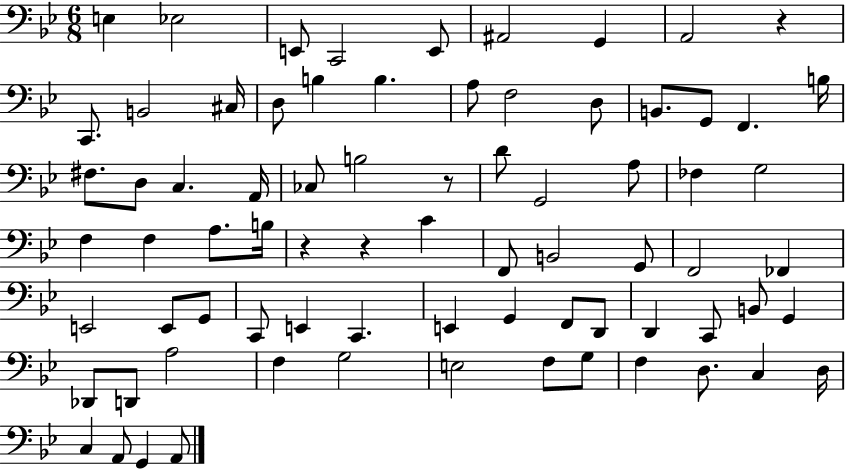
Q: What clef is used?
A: bass